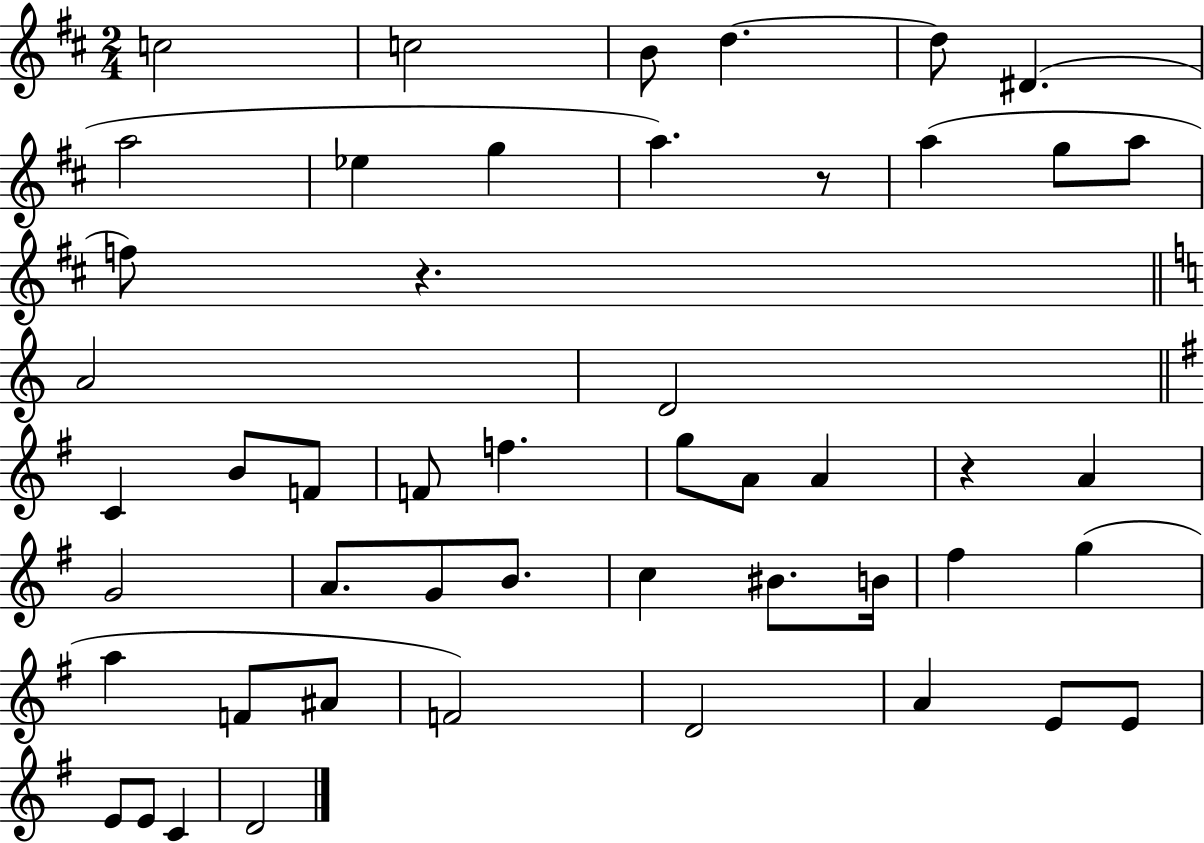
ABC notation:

X:1
T:
M:2/4
L:1/8
K:D
=c4 | =c4 | B d3- | d (^D3 |
a4 | _e2 g2 | a3) z | (a2 g a |
=f) z3 ||
K:Am
A4 | D4 ||
K:G
C2 B =F | =F =f3 | g A A2 | z2 A2 |
G4 | A3/2 G B3/2 | c2 ^B3/2 =B/2 | f2 (g2 |
a2 =F ^A | =F4) | D4 | A2 E E |
E E C2 | D4 |]